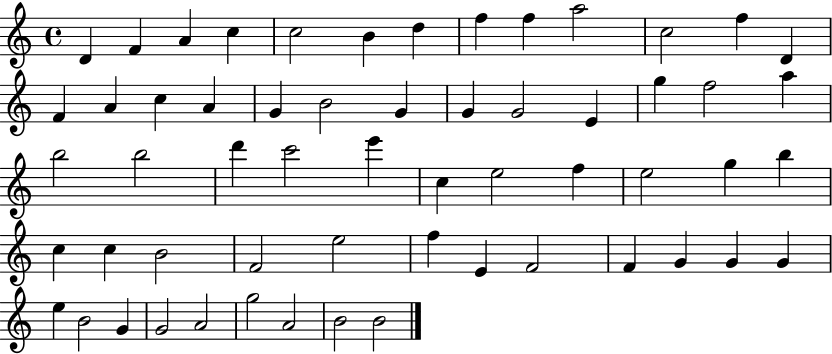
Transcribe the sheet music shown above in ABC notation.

X:1
T:
M:C
L:1/8
K:C
D2 F2 A2 c2 | c4 B2 d2 | f2 f2 a4 | c4 f2 D2 |
F2 A2 c2 A2 | G2 B4 G2 | G2 G4 E2 | g2 f4 a2 |
b4 b4 | d'2 c'4 e'2 | c2 e4 f2 | e4 g2 b2 |
c2 c2 B4 | F4 e4 | f2 E2 F4 | F2 G2 G2 G2 |
e2 B4 G2 | G4 A4 | g4 A4 | B4 B4 |]